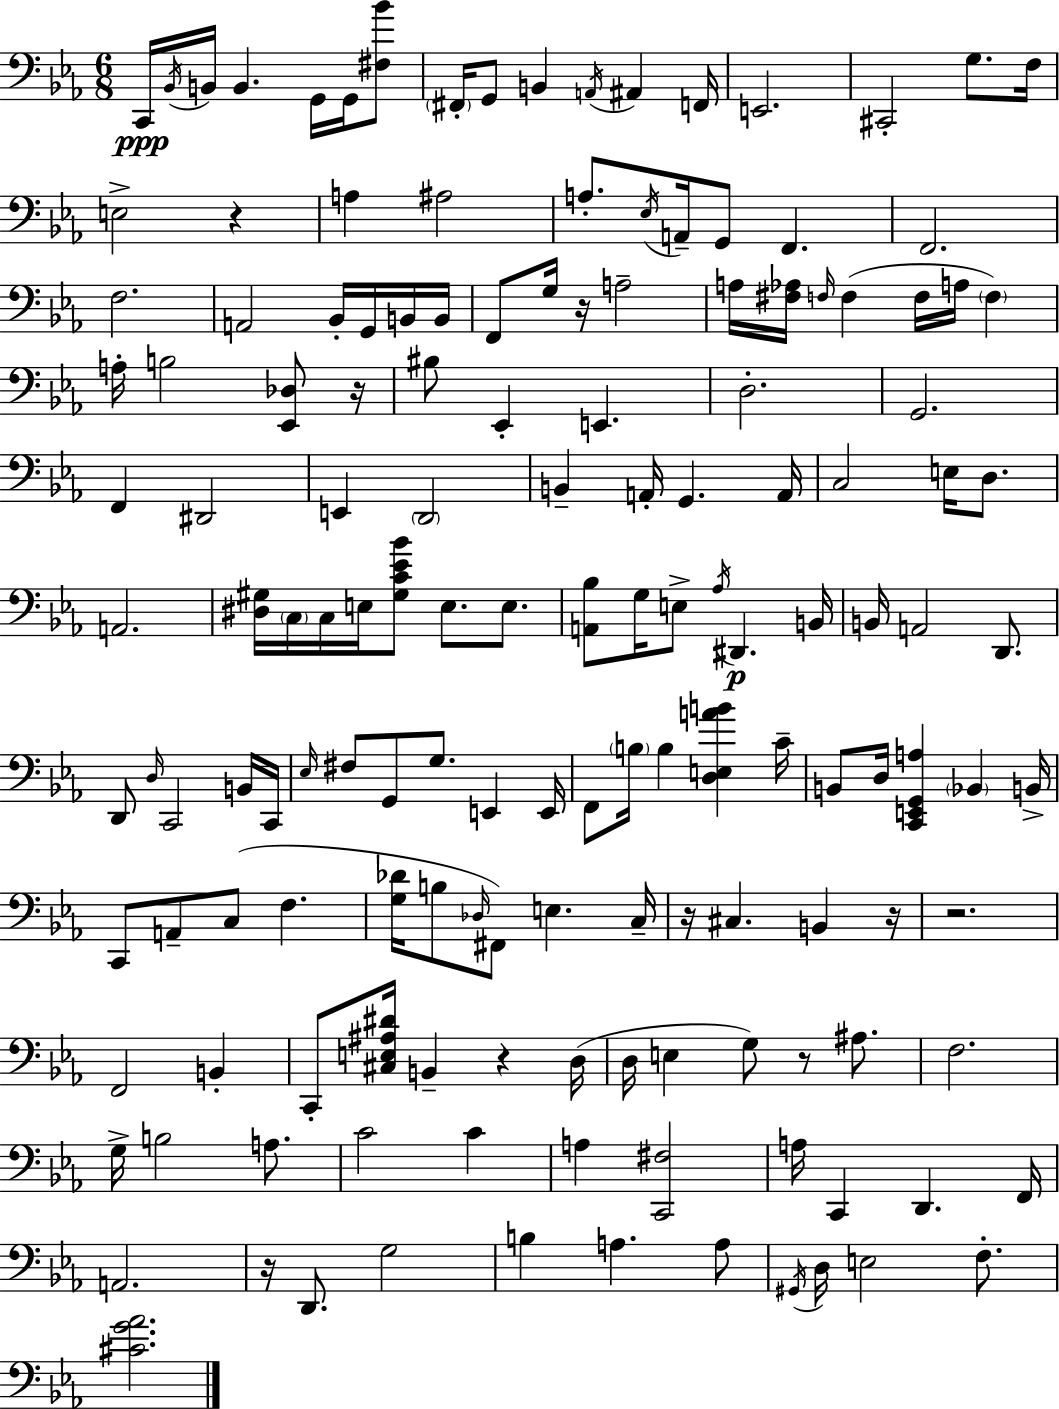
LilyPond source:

{
  \clef bass
  \numericTimeSignature
  \time 6/8
  \key c \minor
  c,16\ppp \acciaccatura { bes,16 } b,16 b,4. g,16 g,16 <fis bes'>8 | \parenthesize fis,16-. g,8 b,4 \acciaccatura { a,16 } ais,4 f,16 | e,2. | cis,2-. g8. f16 | \break e2-> r4 | a4 ais2 | a8.-. \acciaccatura { ees16 } a,16-- g,8 f,4. | f,2. | \break f2. | a,2 bes,16-. g,16 b,16 b,16 | f,8 g16 r16 a2-- | a16 <fis aes>16 \grace { f16 }( f4 f16 a16 \parenthesize f4) | \break a16-. b2 <ees, des>8 r16 | bis8 ees,4-. e,4. | d2.-. | g,2. | \break f,4 dis,2 | e,4 \parenthesize d,2 | b,4-- a,16-. g,4. a,16 | c2 e16 d8. | \break a,2. | <dis gis>16 \parenthesize c16 c16 e16 <gis c' ees' bes'>8 e8. e8. | <a, bes>8 g16 e8-> \acciaccatura { aes16 } dis,4.\p b,16 | b,16 a,2 d,8. | \break d,8 \grace { d16 } c,2 b,16 c,16 | \grace { ees16 } fis8 g,8 g8. e,4 e,16 | f,8 \parenthesize b16 b4 <d e a' b'>4 c'16-- | b,8 d16 <c, e, g, a>4 \parenthesize bes,4 b,16-> | \break c,8 a,8-- c8( f4. | <g des'>16 b8 \grace { des16 } fis,8) e4. c16-- | r16 cis4. b,4 r16 | r2. | \break f,2 b,4-. | c,8-. <cis e ais dis'>16 b,4-- r4 d16( | d16 e4 g8) r8 ais8. | f2. | \break g16-> b2 a8. | c'2 c'4 | a4 <c, fis>2 | a16 c,4 d,4. f,16 | \break a,2. | r16 d,8. g2 | b4 a4. a8 | \acciaccatura { gis,16 } d16 e2 f8.-. | \break <cis' g' aes'>2. | \bar "|."
}